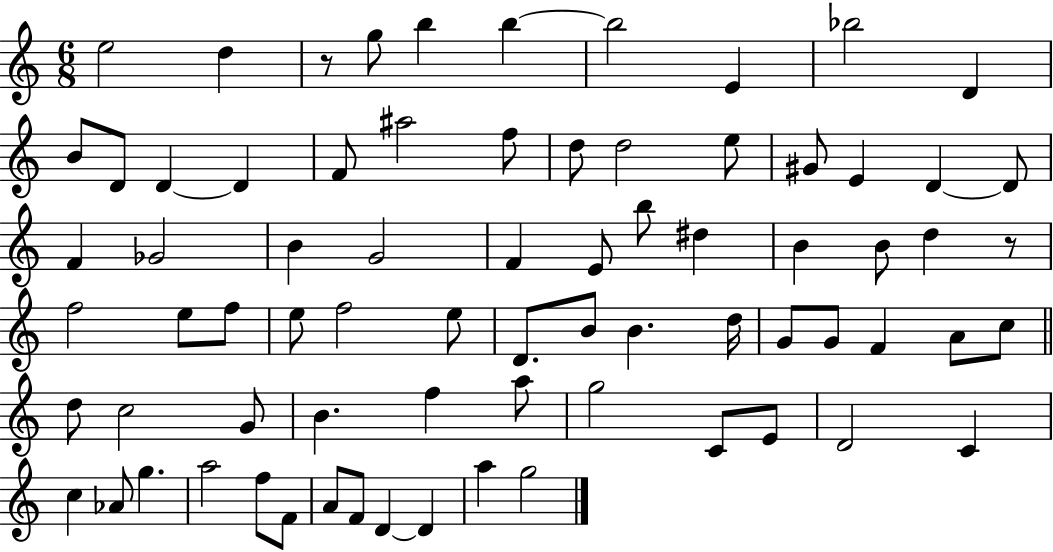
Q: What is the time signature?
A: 6/8